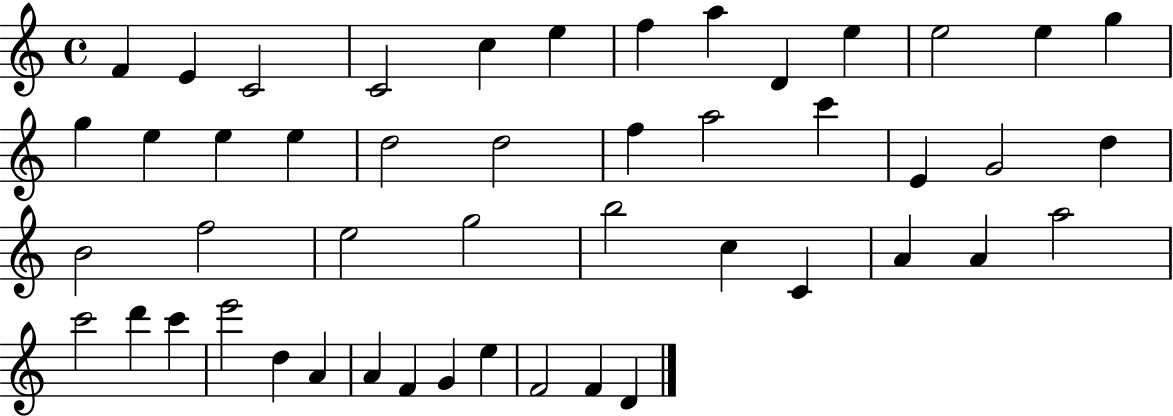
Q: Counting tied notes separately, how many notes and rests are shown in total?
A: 48